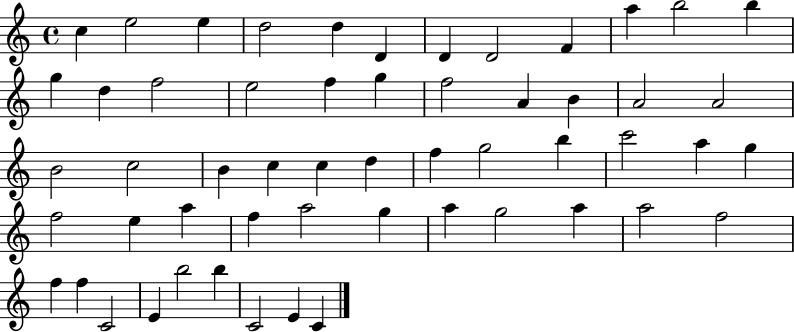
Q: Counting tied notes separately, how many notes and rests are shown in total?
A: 55